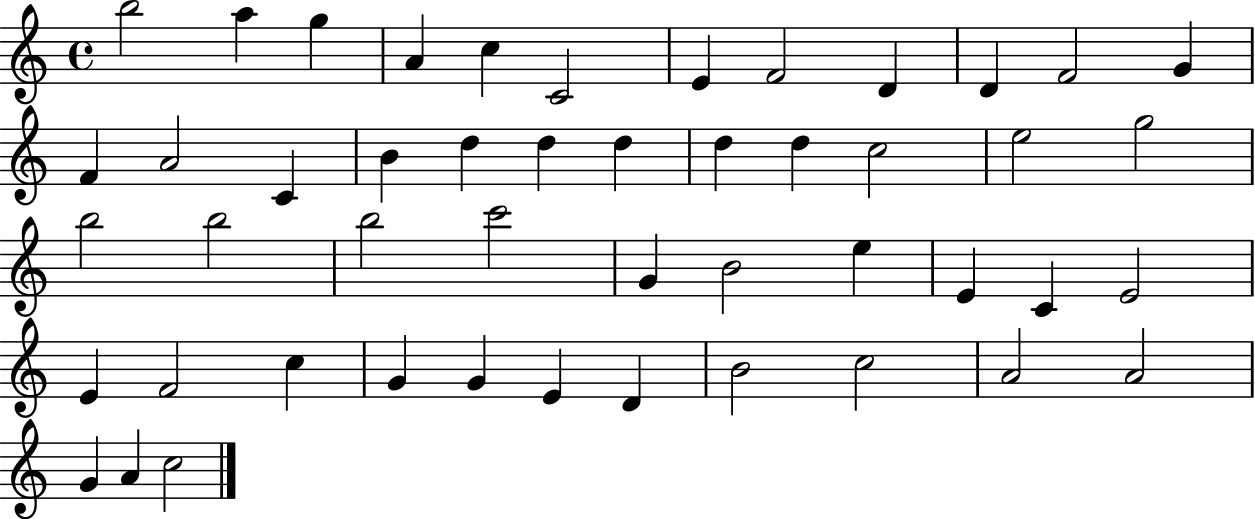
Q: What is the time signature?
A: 4/4